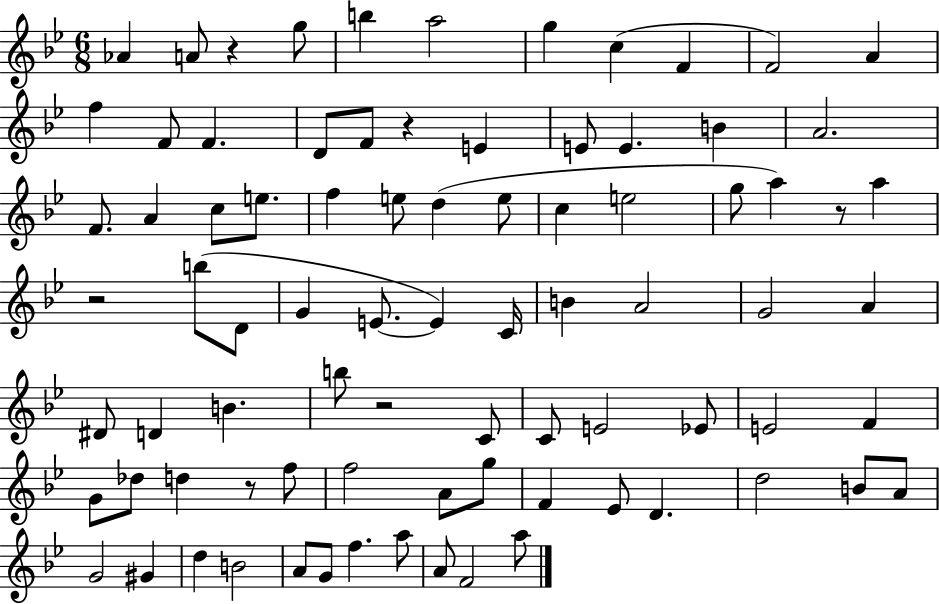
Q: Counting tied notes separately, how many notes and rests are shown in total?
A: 83